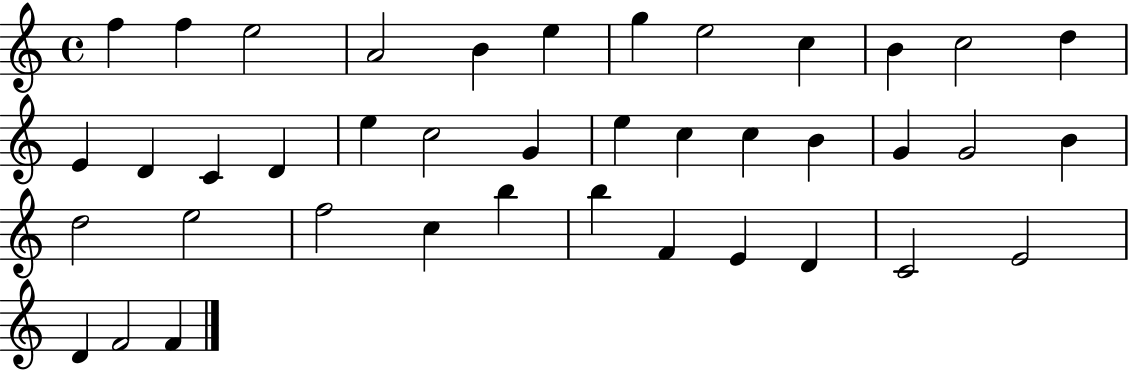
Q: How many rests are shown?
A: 0